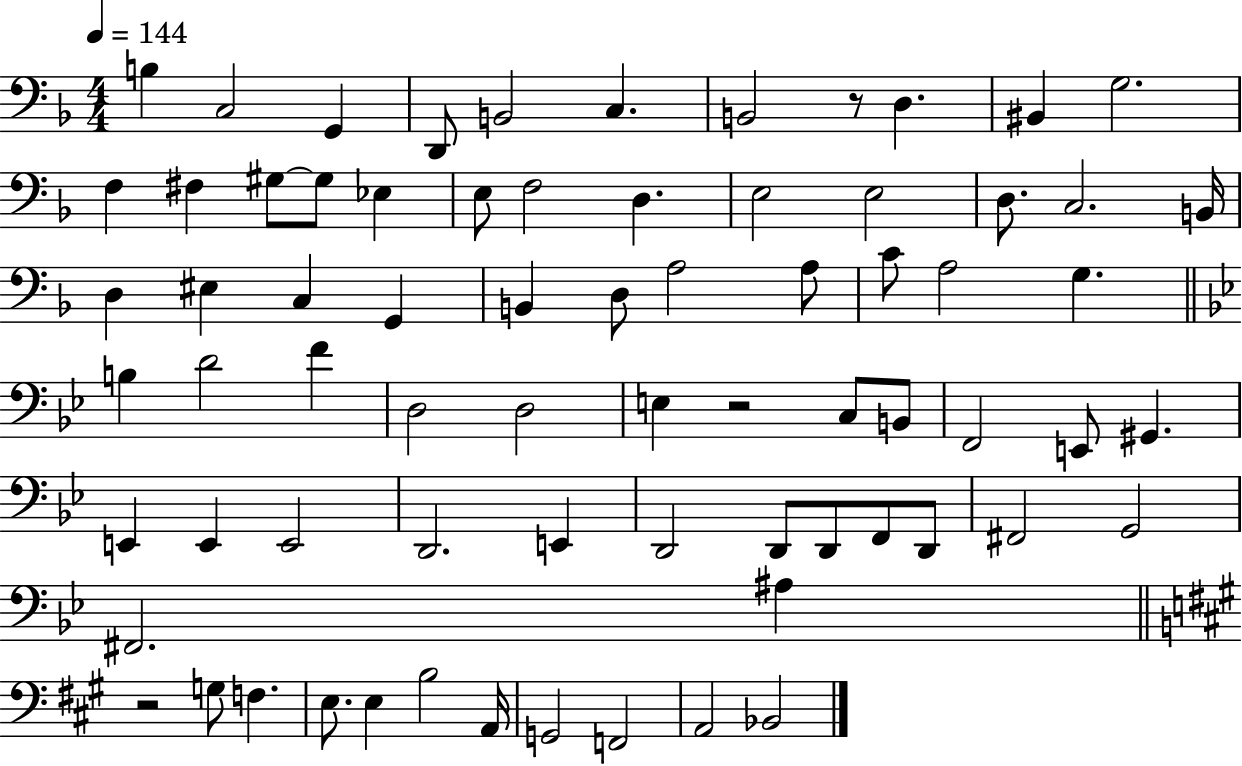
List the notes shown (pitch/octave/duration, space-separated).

B3/q C3/h G2/q D2/e B2/h C3/q. B2/h R/e D3/q. B#2/q G3/h. F3/q F#3/q G#3/e G#3/e Eb3/q E3/e F3/h D3/q. E3/h E3/h D3/e. C3/h. B2/s D3/q E#3/q C3/q G2/q B2/q D3/e A3/h A3/e C4/e A3/h G3/q. B3/q D4/h F4/q D3/h D3/h E3/q R/h C3/e B2/e F2/h E2/e G#2/q. E2/q E2/q E2/h D2/h. E2/q D2/h D2/e D2/e F2/e D2/e F#2/h G2/h F#2/h. A#3/q R/h G3/e F3/q. E3/e. E3/q B3/h A2/s G2/h F2/h A2/h Bb2/h